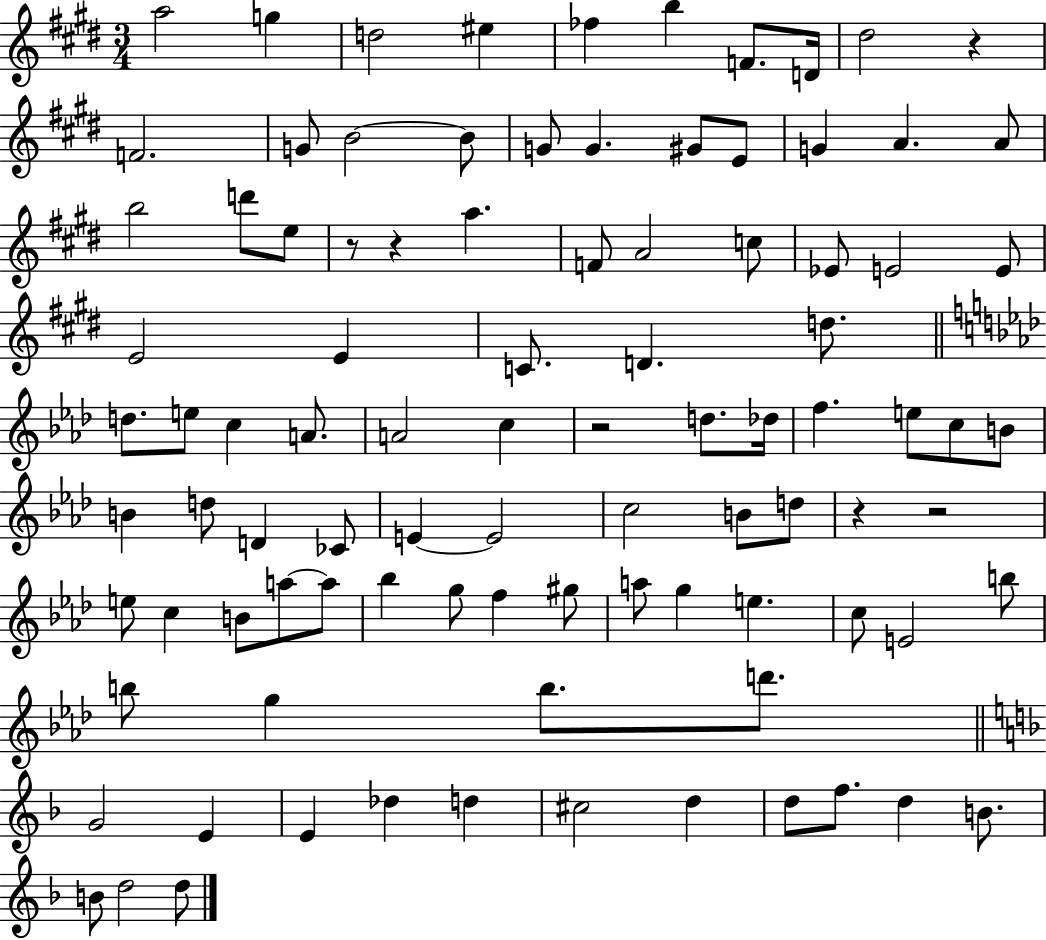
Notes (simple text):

A5/h G5/q D5/h E#5/q Fb5/q B5/q F4/e. D4/s D#5/h R/q F4/h. G4/e B4/h B4/e G4/e G4/q. G#4/e E4/e G4/q A4/q. A4/e B5/h D6/e E5/e R/e R/q A5/q. F4/e A4/h C5/e Eb4/e E4/h E4/e E4/h E4/q C4/e. D4/q. D5/e. D5/e. E5/e C5/q A4/e. A4/h C5/q R/h D5/e. Db5/s F5/q. E5/e C5/e B4/e B4/q D5/e D4/q Cb4/e E4/q E4/h C5/h B4/e D5/e R/q R/h E5/e C5/q B4/e A5/e A5/e Bb5/q G5/e F5/q G#5/e A5/e G5/q E5/q. C5/e E4/h B5/e B5/e G5/q B5/e. D6/e. G4/h E4/q E4/q Db5/q D5/q C#5/h D5/q D5/e F5/e. D5/q B4/e. B4/e D5/h D5/e